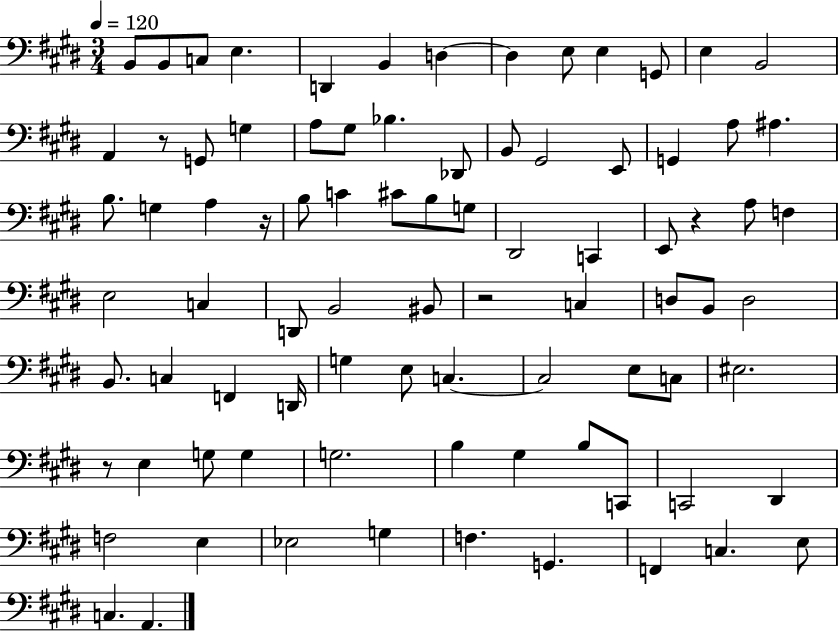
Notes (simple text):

B2/e B2/e C3/e E3/q. D2/q B2/q D3/q D3/q E3/e E3/q G2/e E3/q B2/h A2/q R/e G2/e G3/q A3/e G#3/e Bb3/q. Db2/e B2/e G#2/h E2/e G2/q A3/e A#3/q. B3/e. G3/q A3/q R/s B3/e C4/q C#4/e B3/e G3/e D#2/h C2/q E2/e R/q A3/e F3/q E3/h C3/q D2/e B2/h B#2/e R/h C3/q D3/e B2/e D3/h B2/e. C3/q F2/q D2/s G3/q E3/e C3/q. C3/h E3/e C3/e E#3/h. R/e E3/q G3/e G3/q G3/h. B3/q G#3/q B3/e C2/e C2/h D#2/q F3/h E3/q Eb3/h G3/q F3/q. G2/q. F2/q C3/q. E3/e C3/q. A2/q.